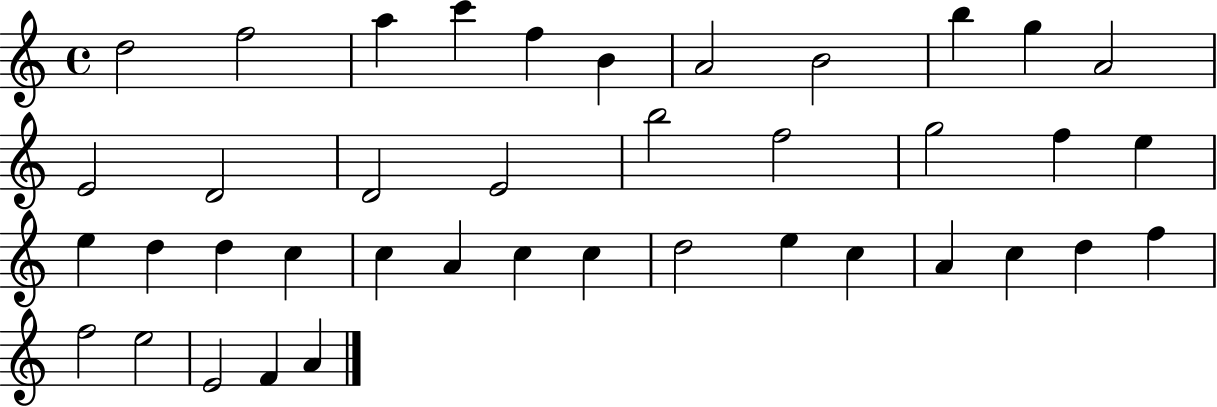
{
  \clef treble
  \time 4/4
  \defaultTimeSignature
  \key c \major
  d''2 f''2 | a''4 c'''4 f''4 b'4 | a'2 b'2 | b''4 g''4 a'2 | \break e'2 d'2 | d'2 e'2 | b''2 f''2 | g''2 f''4 e''4 | \break e''4 d''4 d''4 c''4 | c''4 a'4 c''4 c''4 | d''2 e''4 c''4 | a'4 c''4 d''4 f''4 | \break f''2 e''2 | e'2 f'4 a'4 | \bar "|."
}